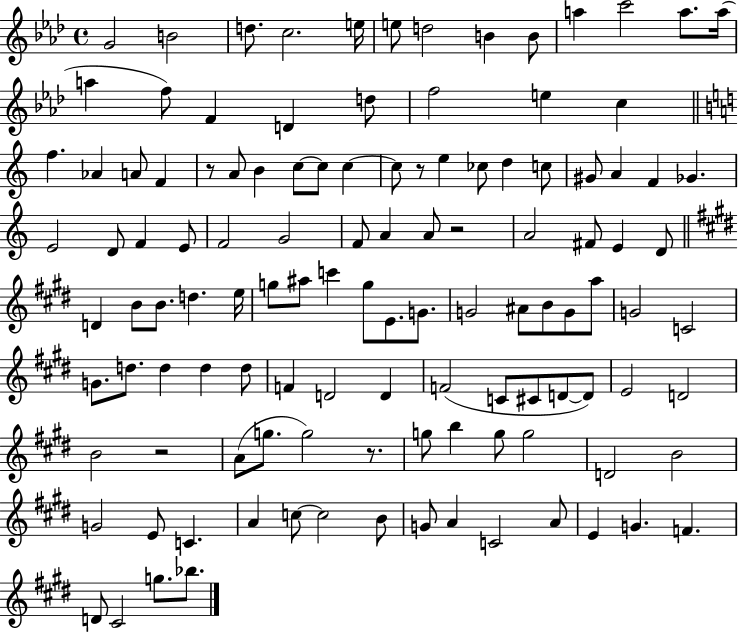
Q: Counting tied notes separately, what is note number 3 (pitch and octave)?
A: D5